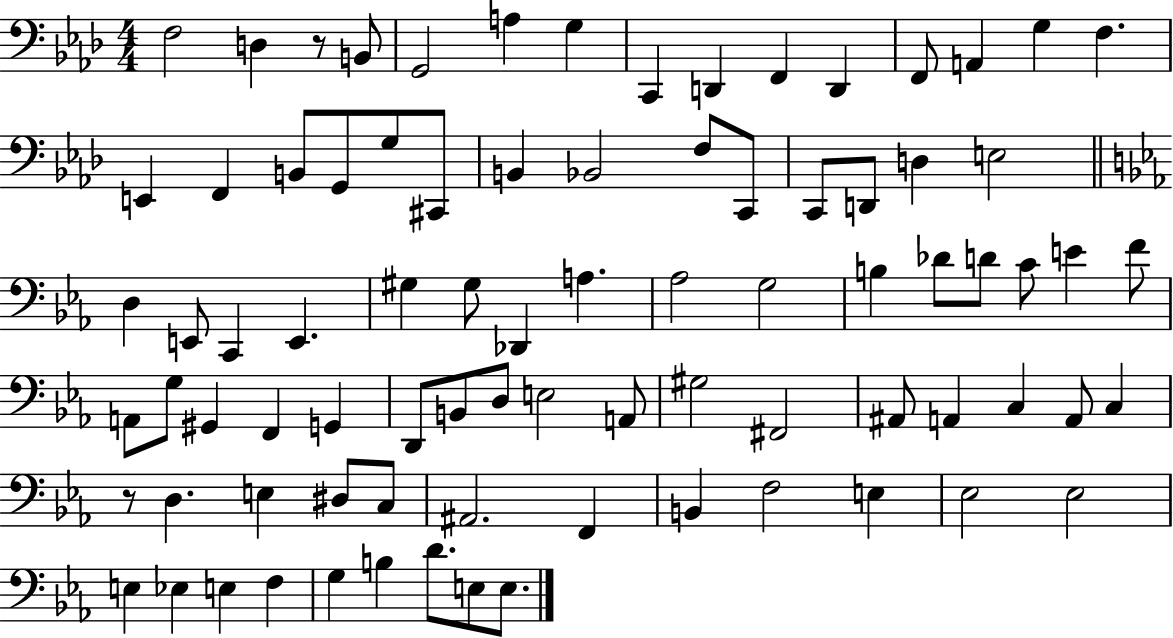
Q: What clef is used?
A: bass